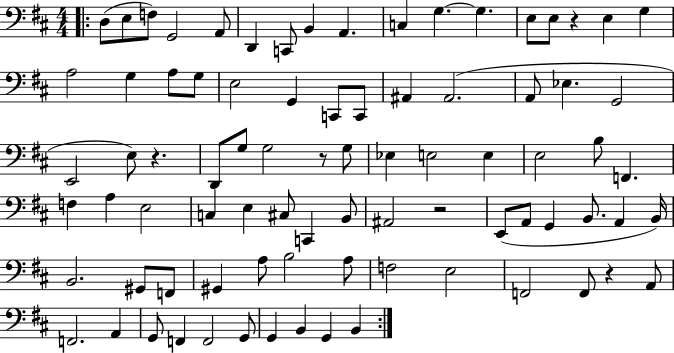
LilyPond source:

{
  \clef bass
  \numericTimeSignature
  \time 4/4
  \key d \major
  \repeat volta 2 { \bar ".|:" d8( e8 f8) g,2 a,8 | d,4 c,8 b,4 a,4. | c4 g4.~ g4. | e8 e8 r4 e4 g4 | \break a2 g4 a8 g8 | e2 g,4 c,8 c,8 | ais,4 ais,2.( | a,8 ees4. g,2 | \break e,2 e8) r4. | d,8 g8 g2 r8 g8 | ees4 e2 e4 | e2 b8 f,4. | \break f4 a4 e2 | c4 e4 cis8 c,4 b,8 | ais,2 r2 | e,8( a,8 g,4 b,8. a,4 b,16) | \break b,2. gis,8 f,8 | gis,4 a8 b2 a8 | f2 e2 | f,2 f,8 r4 a,8 | \break f,2. a,4 | g,8 f,4 f,2 g,8 | g,4 b,4 g,4 b,4 | }
}